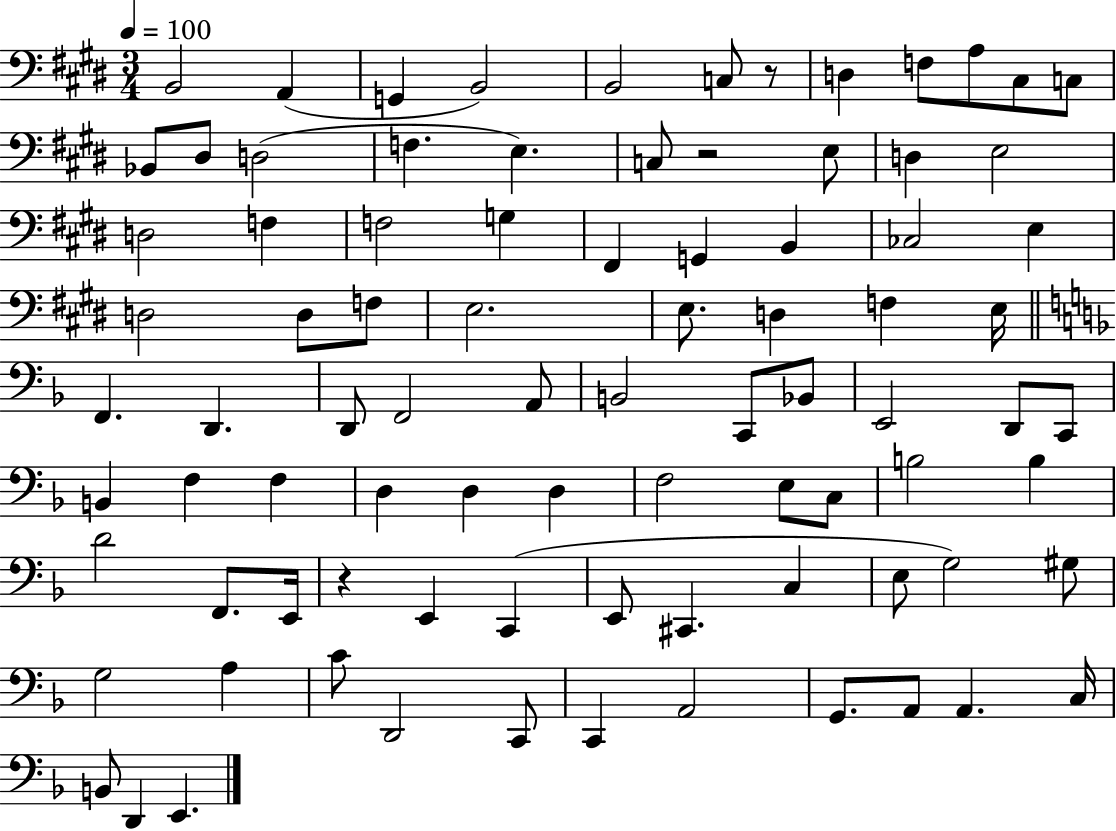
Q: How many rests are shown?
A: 3